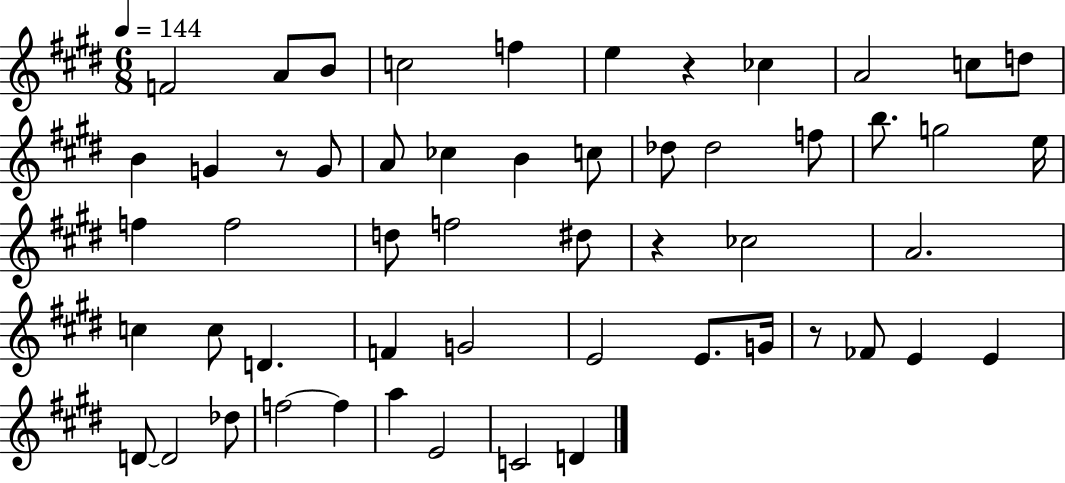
F4/h A4/e B4/e C5/h F5/q E5/q R/q Cb5/q A4/h C5/e D5/e B4/q G4/q R/e G4/e A4/e Cb5/q B4/q C5/e Db5/e Db5/h F5/e B5/e. G5/h E5/s F5/q F5/h D5/e F5/h D#5/e R/q Cb5/h A4/h. C5/q C5/e D4/q. F4/q G4/h E4/h E4/e. G4/s R/e Fb4/e E4/q E4/q D4/e D4/h Db5/e F5/h F5/q A5/q E4/h C4/h D4/q